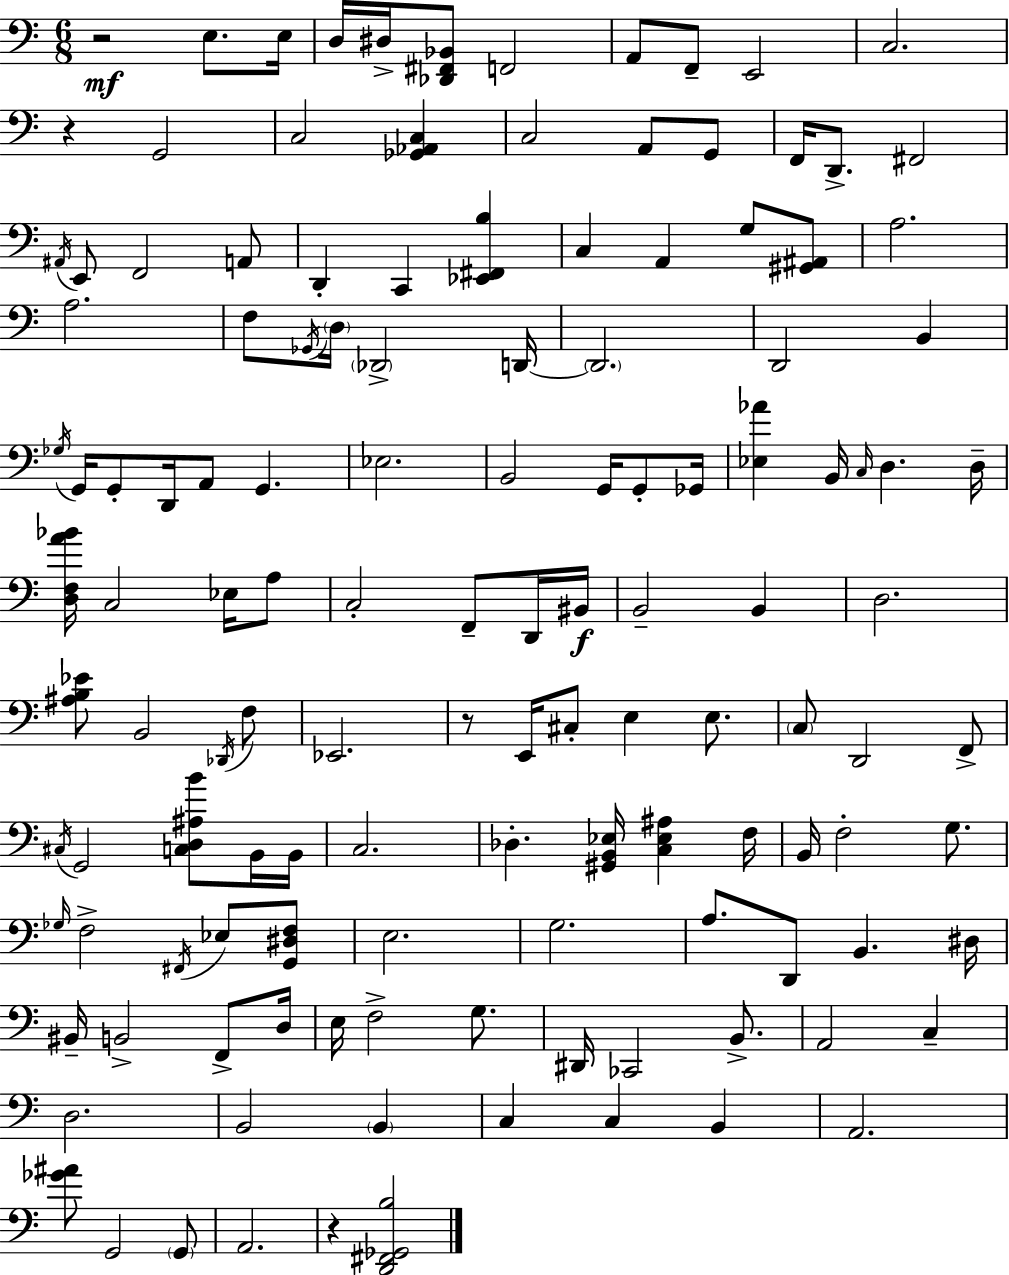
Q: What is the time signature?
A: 6/8